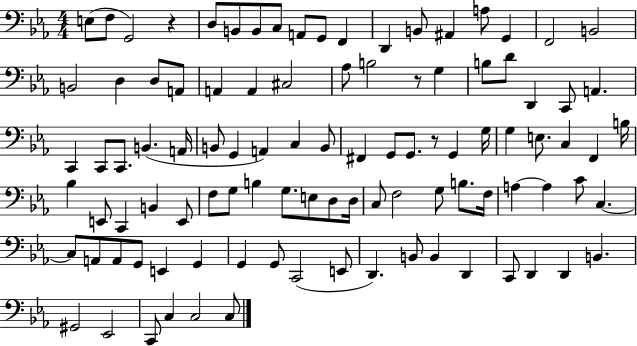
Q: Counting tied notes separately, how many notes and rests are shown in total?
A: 100